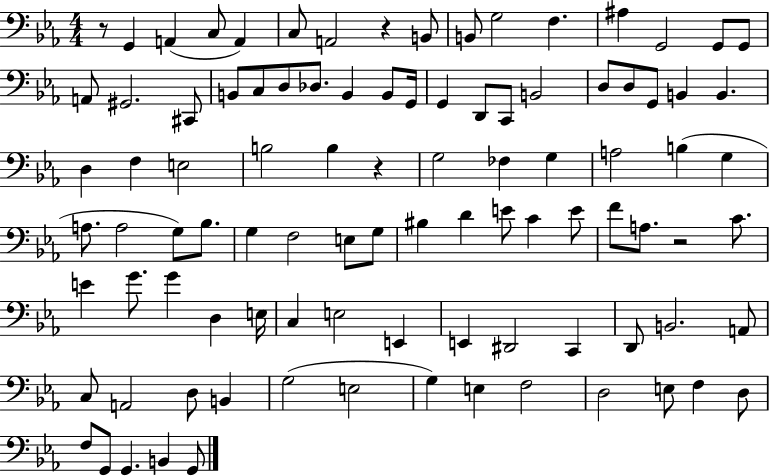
R/e G2/q A2/q C3/e A2/q C3/e A2/h R/q B2/e B2/e G3/h F3/q. A#3/q G2/h G2/e G2/e A2/e G#2/h. C#2/e B2/e C3/e D3/e Db3/e. B2/q B2/e G2/s G2/q D2/e C2/e B2/h D3/e D3/e G2/e B2/q B2/q. D3/q F3/q E3/h B3/h B3/q R/q G3/h Fb3/q G3/q A3/h B3/q G3/q A3/e. A3/h G3/e Bb3/e. G3/q F3/h E3/e G3/e B#3/q D4/q E4/e C4/q E4/e F4/e A3/e. R/h C4/e. E4/q G4/e. G4/q D3/q E3/s C3/q E3/h E2/q E2/q D#2/h C2/q D2/e B2/h. A2/e C3/e A2/h D3/e B2/q G3/h E3/h G3/q E3/q F3/h D3/h E3/e F3/q D3/e F3/e G2/e G2/q. B2/q G2/e